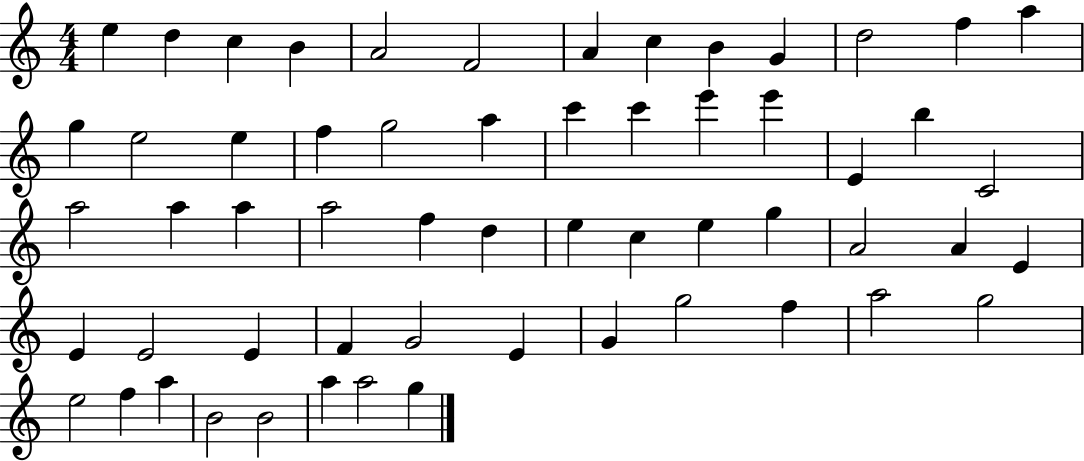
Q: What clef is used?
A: treble